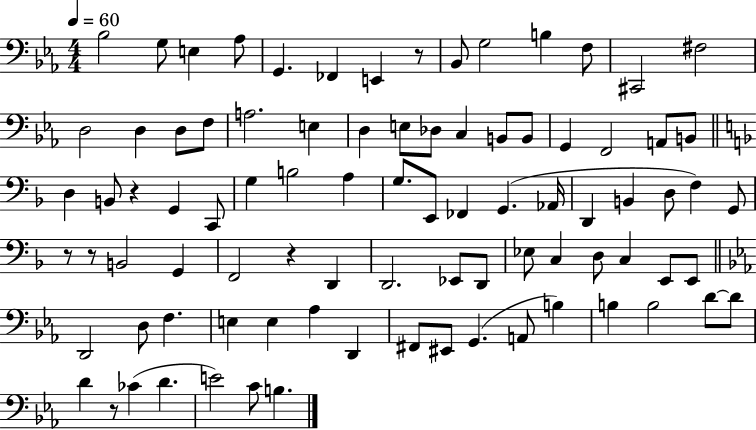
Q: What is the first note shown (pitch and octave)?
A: Bb3